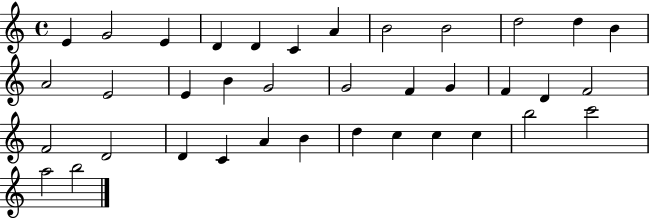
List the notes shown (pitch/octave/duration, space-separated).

E4/q G4/h E4/q D4/q D4/q C4/q A4/q B4/h B4/h D5/h D5/q B4/q A4/h E4/h E4/q B4/q G4/h G4/h F4/q G4/q F4/q D4/q F4/h F4/h D4/h D4/q C4/q A4/q B4/q D5/q C5/q C5/q C5/q B5/h C6/h A5/h B5/h